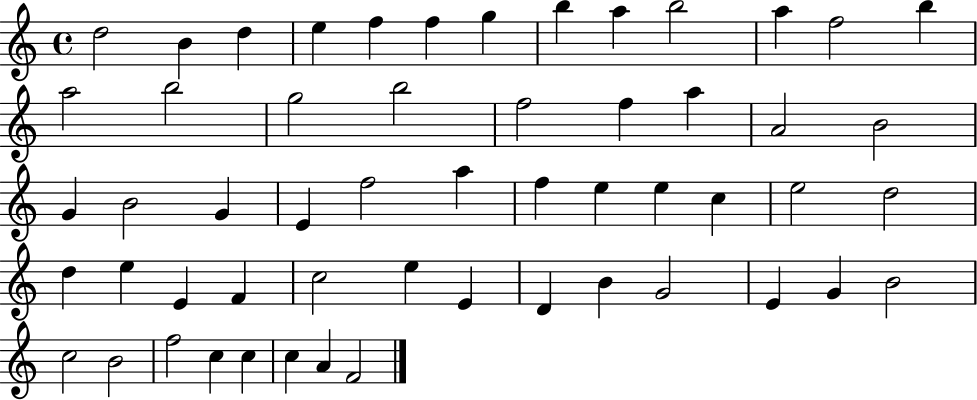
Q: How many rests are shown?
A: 0